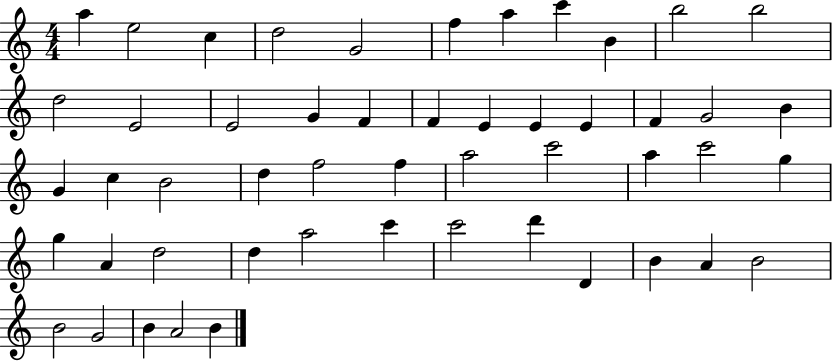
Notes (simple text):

A5/q E5/h C5/q D5/h G4/h F5/q A5/q C6/q B4/q B5/h B5/h D5/h E4/h E4/h G4/q F4/q F4/q E4/q E4/q E4/q F4/q G4/h B4/q G4/q C5/q B4/h D5/q F5/h F5/q A5/h C6/h A5/q C6/h G5/q G5/q A4/q D5/h D5/q A5/h C6/q C6/h D6/q D4/q B4/q A4/q B4/h B4/h G4/h B4/q A4/h B4/q